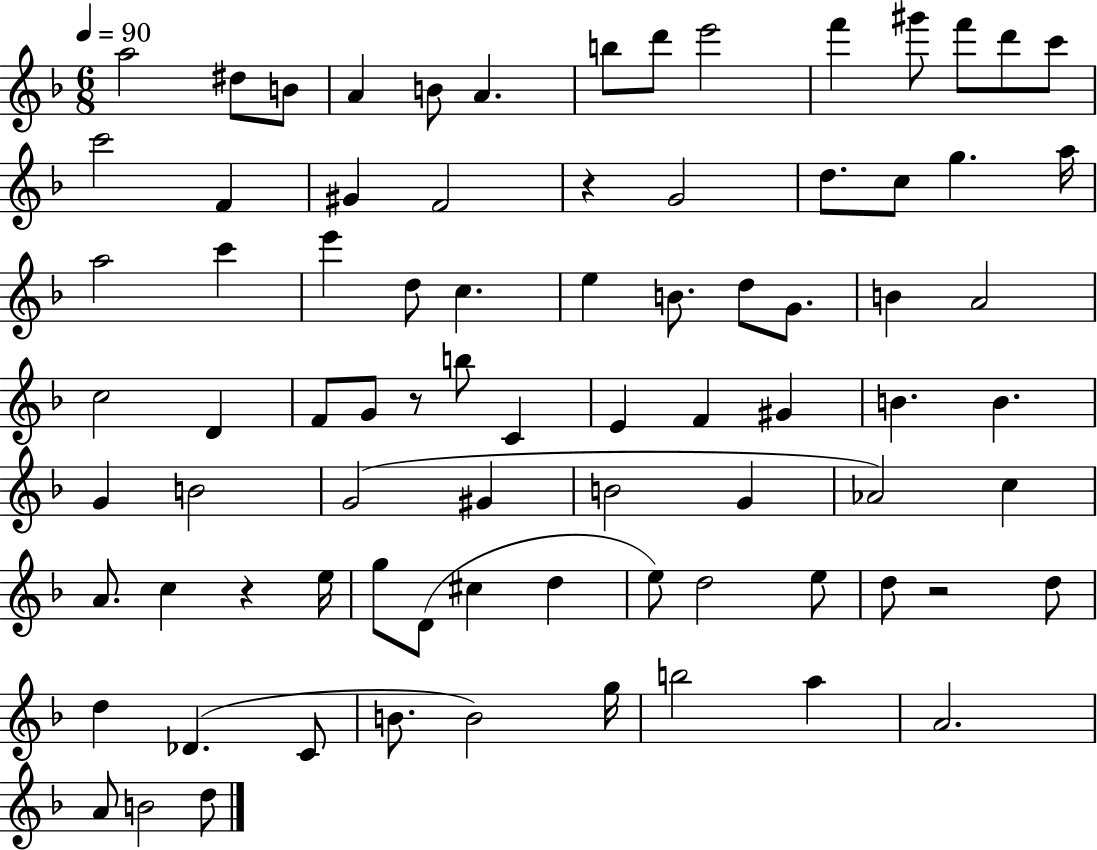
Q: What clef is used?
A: treble